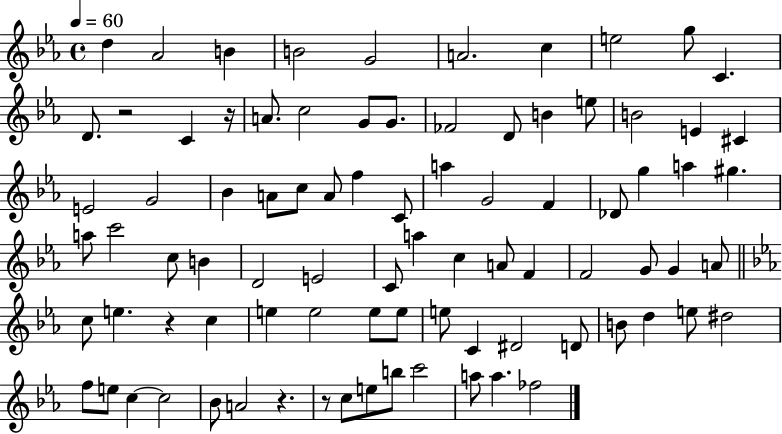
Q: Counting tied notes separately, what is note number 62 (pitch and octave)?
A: C4